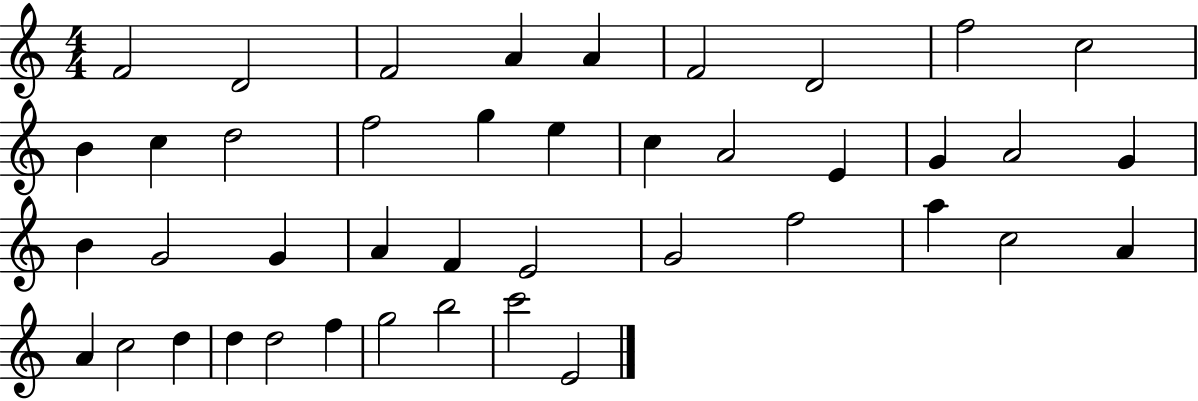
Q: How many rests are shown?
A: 0